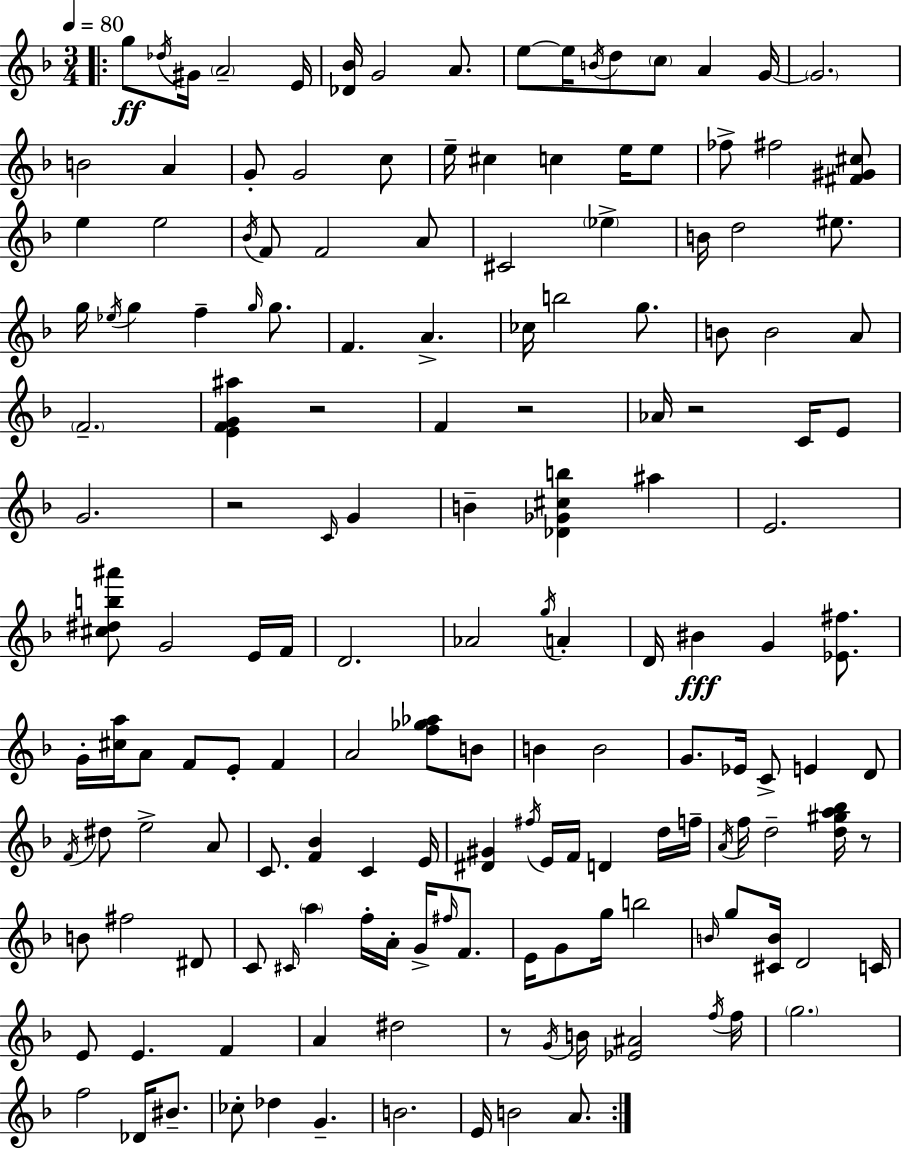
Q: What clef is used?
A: treble